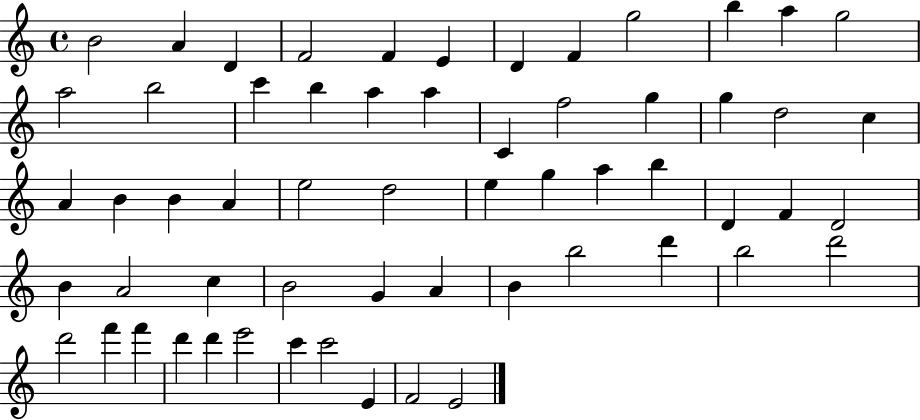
B4/h A4/q D4/q F4/h F4/q E4/q D4/q F4/q G5/h B5/q A5/q G5/h A5/h B5/h C6/q B5/q A5/q A5/q C4/q F5/h G5/q G5/q D5/h C5/q A4/q B4/q B4/q A4/q E5/h D5/h E5/q G5/q A5/q B5/q D4/q F4/q D4/h B4/q A4/h C5/q B4/h G4/q A4/q B4/q B5/h D6/q B5/h D6/h D6/h F6/q F6/q D6/q D6/q E6/h C6/q C6/h E4/q F4/h E4/h